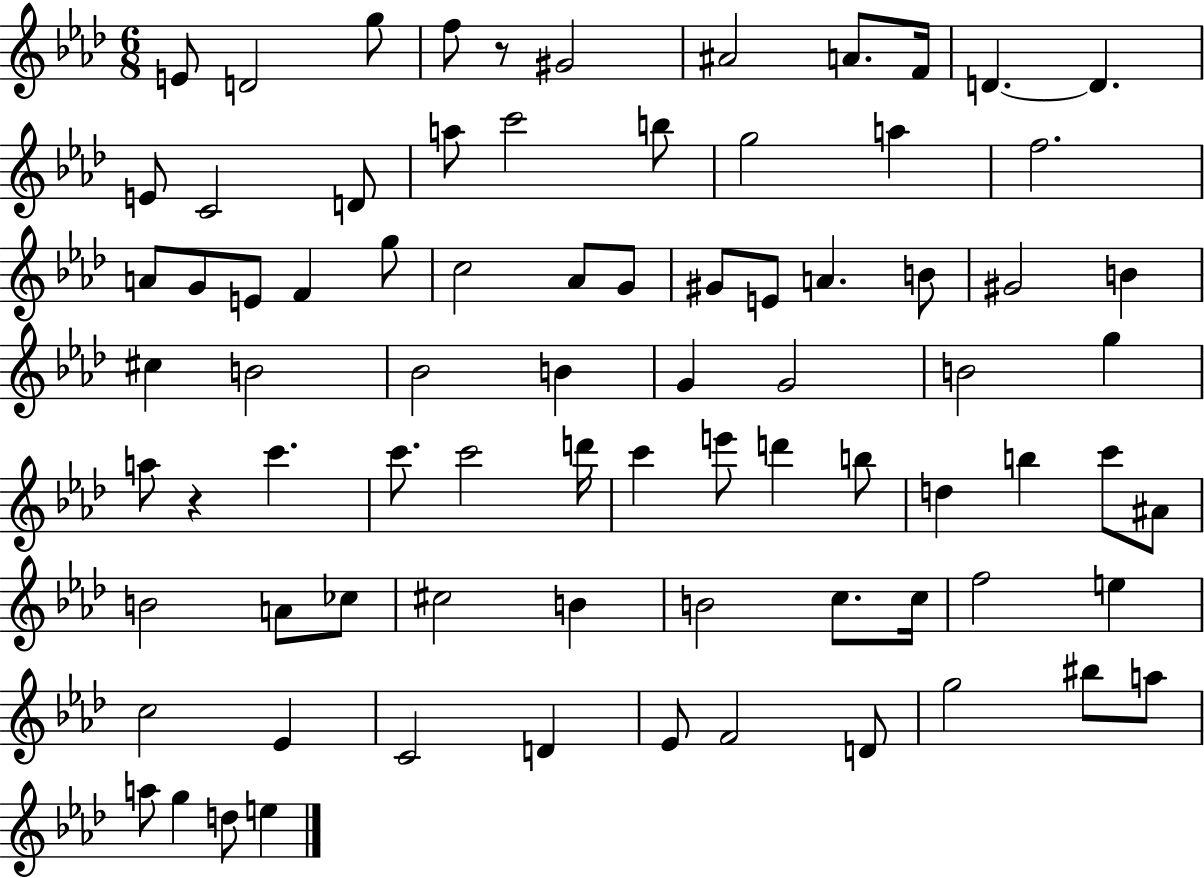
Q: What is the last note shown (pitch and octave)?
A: E5